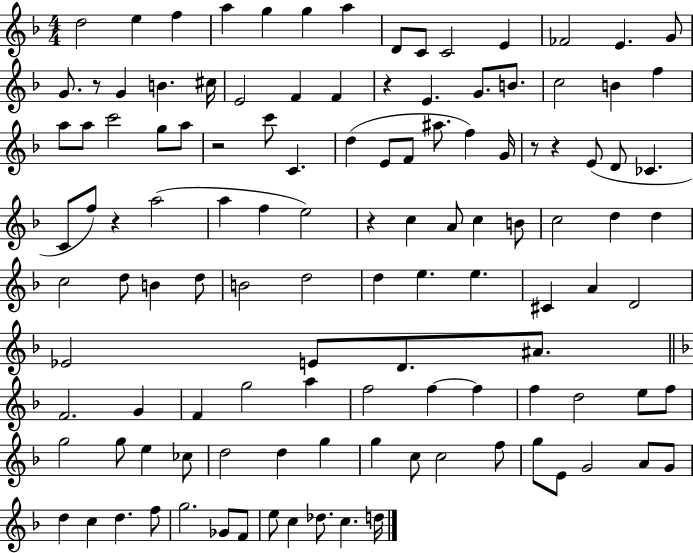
{
  \clef treble
  \numericTimeSignature
  \time 4/4
  \key f \major
  d''2 e''4 f''4 | a''4 g''4 g''4 a''4 | d'8 c'8 c'2 e'4 | fes'2 e'4. g'8 | \break g'8. r8 g'4 b'4. cis''16 | e'2 f'4 f'4 | r4 e'4. g'8. b'8. | c''2 b'4 f''4 | \break a''8 a''8 c'''2 g''8 a''8 | r2 c'''8 c'4. | d''4( e'8 f'8 ais''8. f''4) g'16 | r8 r4 e'8( d'8 ces'4. | \break c'8 f''8) r4 a''2( | a''4 f''4 e''2) | r4 c''4 a'8 c''4 b'8 | c''2 d''4 d''4 | \break c''2 d''8 b'4 d''8 | b'2 d''2 | d''4 e''4. e''4. | cis'4 a'4 d'2 | \break ees'2 e'8 d'8. ais'8. | \bar "||" \break \key f \major f'2. g'4 | f'4 g''2 a''4 | f''2 f''4~ f''4 | f''4 d''2 e''8 f''8 | \break g''2 g''8 e''4 ces''8 | d''2 d''4 g''4 | g''4 c''8 c''2 f''8 | g''8 e'8 g'2 a'8 g'8 | \break d''4 c''4 d''4. f''8 | g''2. ges'8 f'8 | e''8 c''4 des''8. c''4. d''16 | \bar "|."
}